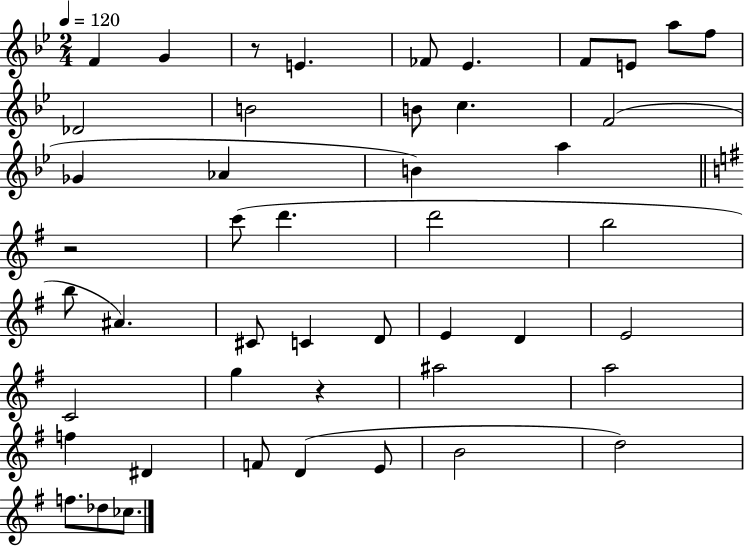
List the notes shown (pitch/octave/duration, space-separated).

F4/q G4/q R/e E4/q. Fb4/e Eb4/q. F4/e E4/e A5/e F5/e Db4/h B4/h B4/e C5/q. F4/h Gb4/q Ab4/q B4/q A5/q R/h C6/e D6/q. D6/h B5/h B5/e A#4/q. C#4/e C4/q D4/e E4/q D4/q E4/h C4/h G5/q R/q A#5/h A5/h F5/q D#4/q F4/e D4/q E4/e B4/h D5/h F5/e. Db5/e Cb5/e.